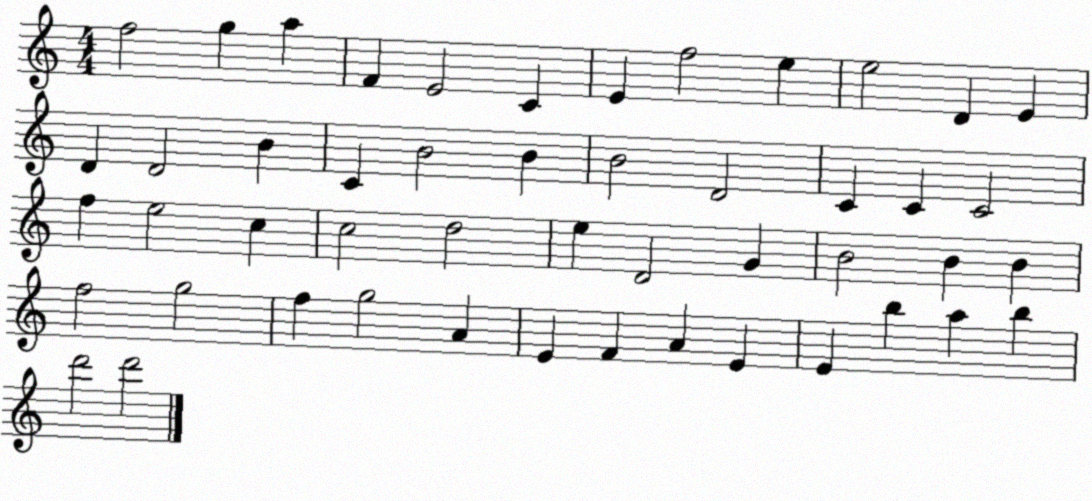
X:1
T:
M:4/4
L:1/8
K:C
f4 g2 a2 | F2 E4 C2 | E2 f4 e2 | e4 D2 E2 |
D2 D4 B2 | C2 B4 B2 | B4 D4 | C2 C2 C4 |
f2 e4 c2 | c4 d4 | e2 D4 G2 | B4 B2 B2 |
f4 g4 | f2 g4 A2 | E2 F2 A2 E2 | E2 b2 a2 b2 |
d'4 d'4 |]